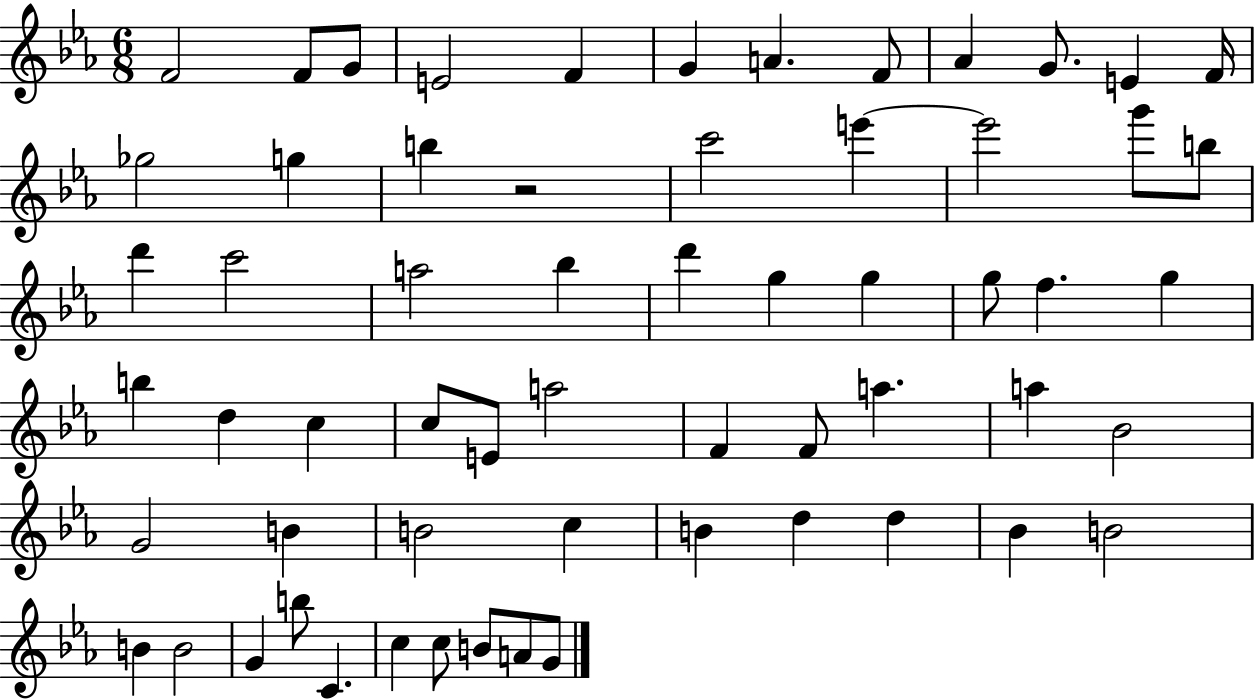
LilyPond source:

{
  \clef treble
  \numericTimeSignature
  \time 6/8
  \key ees \major
  f'2 f'8 g'8 | e'2 f'4 | g'4 a'4. f'8 | aes'4 g'8. e'4 f'16 | \break ges''2 g''4 | b''4 r2 | c'''2 e'''4~ | e'''2 g'''8 b''8 | \break d'''4 c'''2 | a''2 bes''4 | d'''4 g''4 g''4 | g''8 f''4. g''4 | \break b''4 d''4 c''4 | c''8 e'8 a''2 | f'4 f'8 a''4. | a''4 bes'2 | \break g'2 b'4 | b'2 c''4 | b'4 d''4 d''4 | bes'4 b'2 | \break b'4 b'2 | g'4 b''8 c'4. | c''4 c''8 b'8 a'8 g'8 | \bar "|."
}